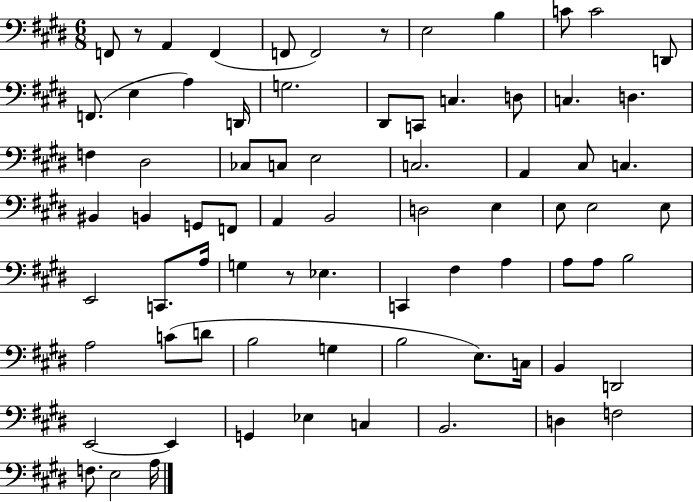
X:1
T:
M:6/8
L:1/8
K:E clef=bass
=F,, z A,,2 (=F,,2 | =F,, =F,,4) z | E,4 B,2 | =C =C4 =D,, |
(=F,,3/2 E,2 A,2) =D,,/2 | =G,6 | D,, =C,, =C,3 =D, | =C,3 =D,3 |
=F,2 D,4 | _C, =C, E,4 | =C,6 | A,,2 C, =C,3 |
^B,,2 =B,,2 =G,, =F,, | A,,2 B,,4 | =D,4 E,2 | E, E,4 E, |
E,,4 =C,,3/2 A,/2 | =G,2 z _E,3 | =C,,2 F,2 A,2 | A, A, B,4 |
A,4 (=C =D | B,4 =G,2 | B,4 E,3/2) =C,/2 | B,,2 =D,,4 |
E,,4- E,,2 | =G,,2 _E,2 =C,2 | B,,6 | =D,2 =F,4 |
=F,3/2 E,4 A,/2 |]